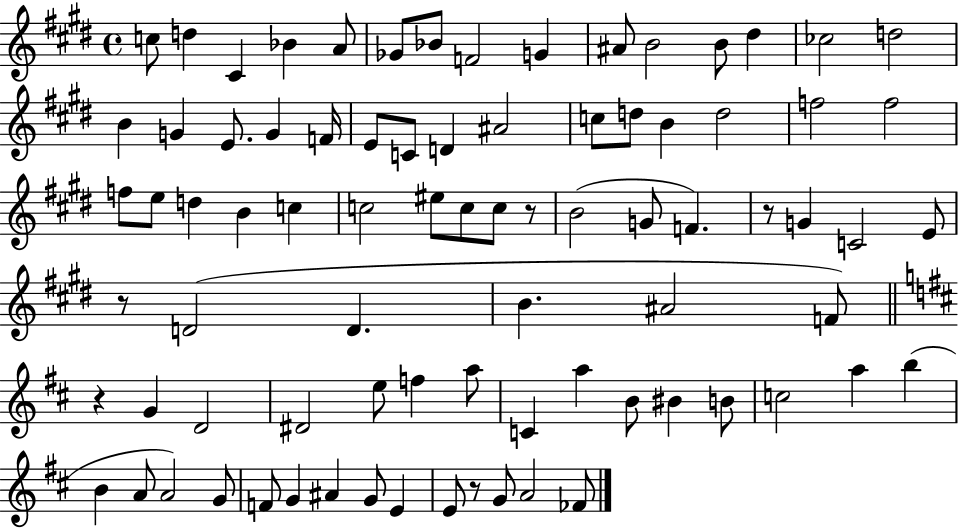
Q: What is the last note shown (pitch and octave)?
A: Fb4